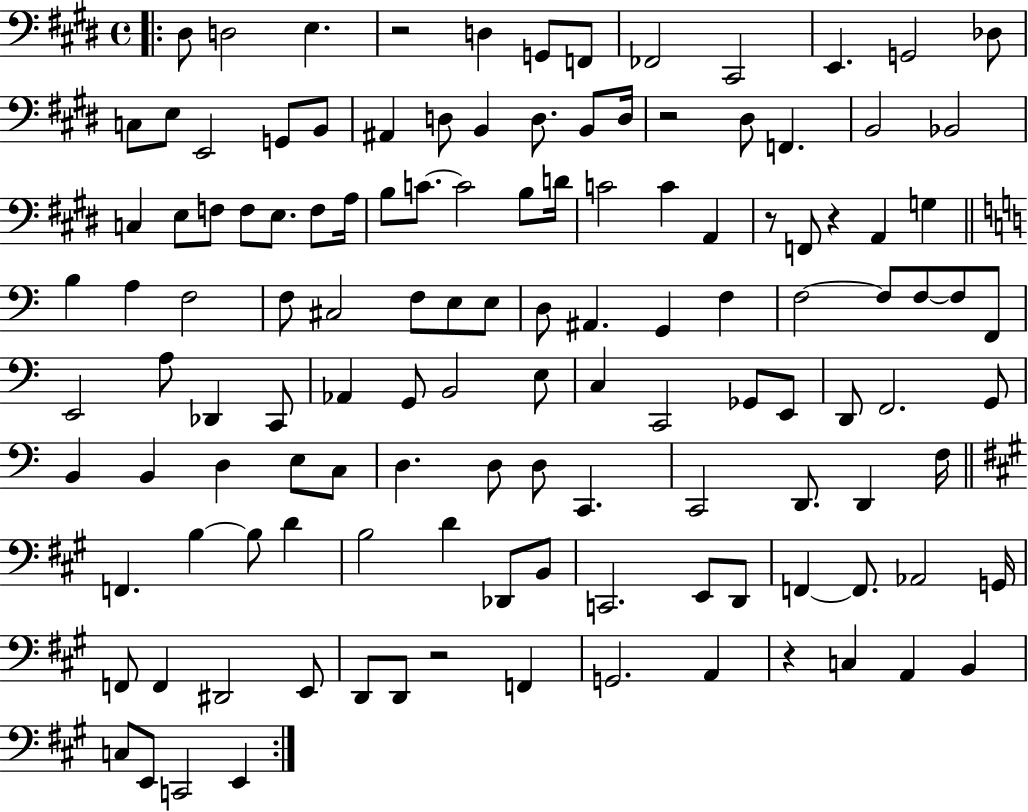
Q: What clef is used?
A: bass